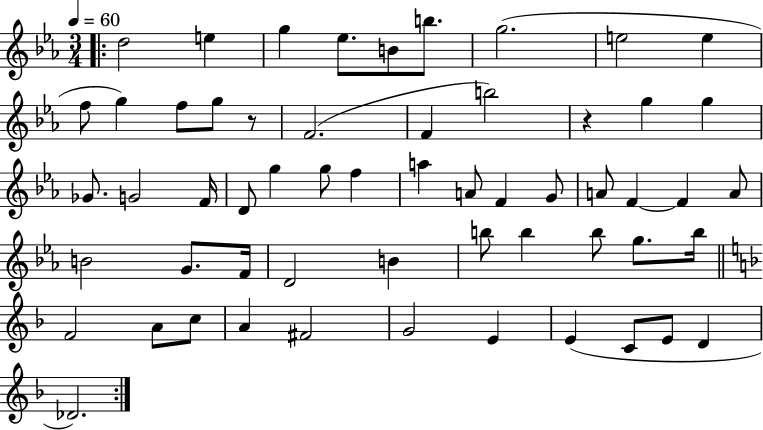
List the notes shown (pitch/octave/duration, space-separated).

D5/h E5/q G5/q Eb5/e. B4/e B5/e. G5/h. E5/h E5/q F5/e G5/q F5/e G5/e R/e F4/h. F4/q B5/h R/q G5/q G5/q Gb4/e. G4/h F4/s D4/e G5/q G5/e F5/q A5/q A4/e F4/q G4/e A4/e F4/q F4/q A4/e B4/h G4/e. F4/s D4/h B4/q B5/e B5/q B5/e G5/e. B5/s F4/h A4/e C5/e A4/q F#4/h G4/h E4/q E4/q C4/e E4/e D4/q Db4/h.